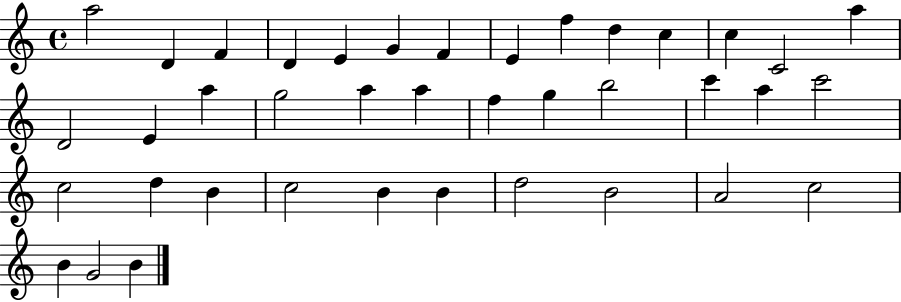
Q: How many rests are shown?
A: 0